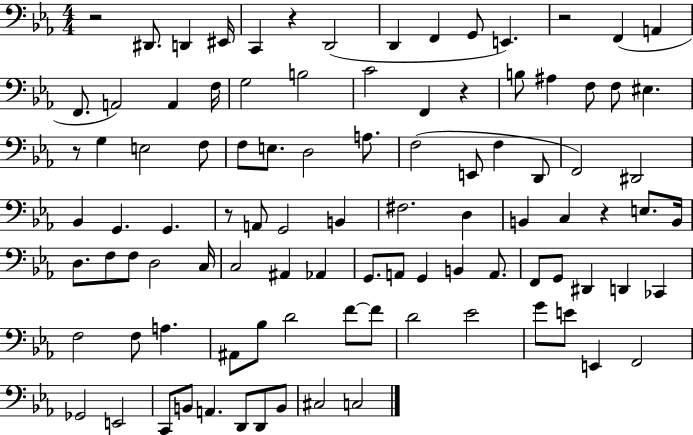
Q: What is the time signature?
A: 4/4